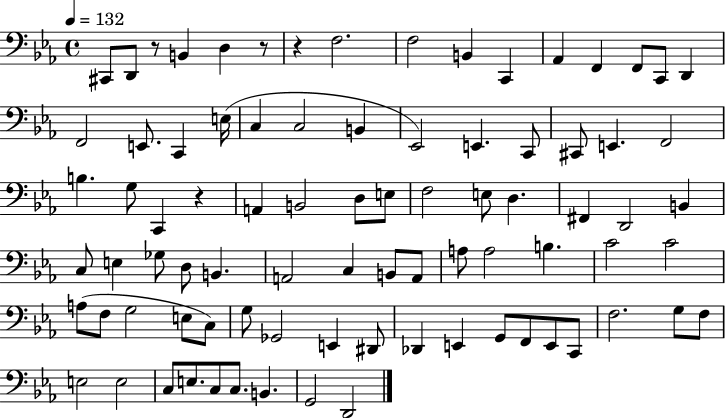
C#2/e D2/e R/e B2/q D3/q R/e R/q F3/h. F3/h B2/q C2/q Ab2/q F2/q F2/e C2/e D2/q F2/h E2/e. C2/q E3/s C3/q C3/h B2/q Eb2/h E2/q. C2/e C#2/e E2/q. F2/h B3/q. G3/e C2/q R/q A2/q B2/h D3/e E3/e F3/h E3/e D3/q. F#2/q D2/h B2/q C3/e E3/q Gb3/e D3/e B2/q. A2/h C3/q B2/e A2/e A3/e A3/h B3/q. C4/h C4/h A3/e F3/e G3/h E3/e C3/e G3/e Gb2/h E2/q D#2/e Db2/q E2/q G2/e F2/e E2/e C2/e F3/h. G3/e F3/e E3/h E3/h C3/e E3/e. C3/e C3/e. B2/q. G2/h D2/h